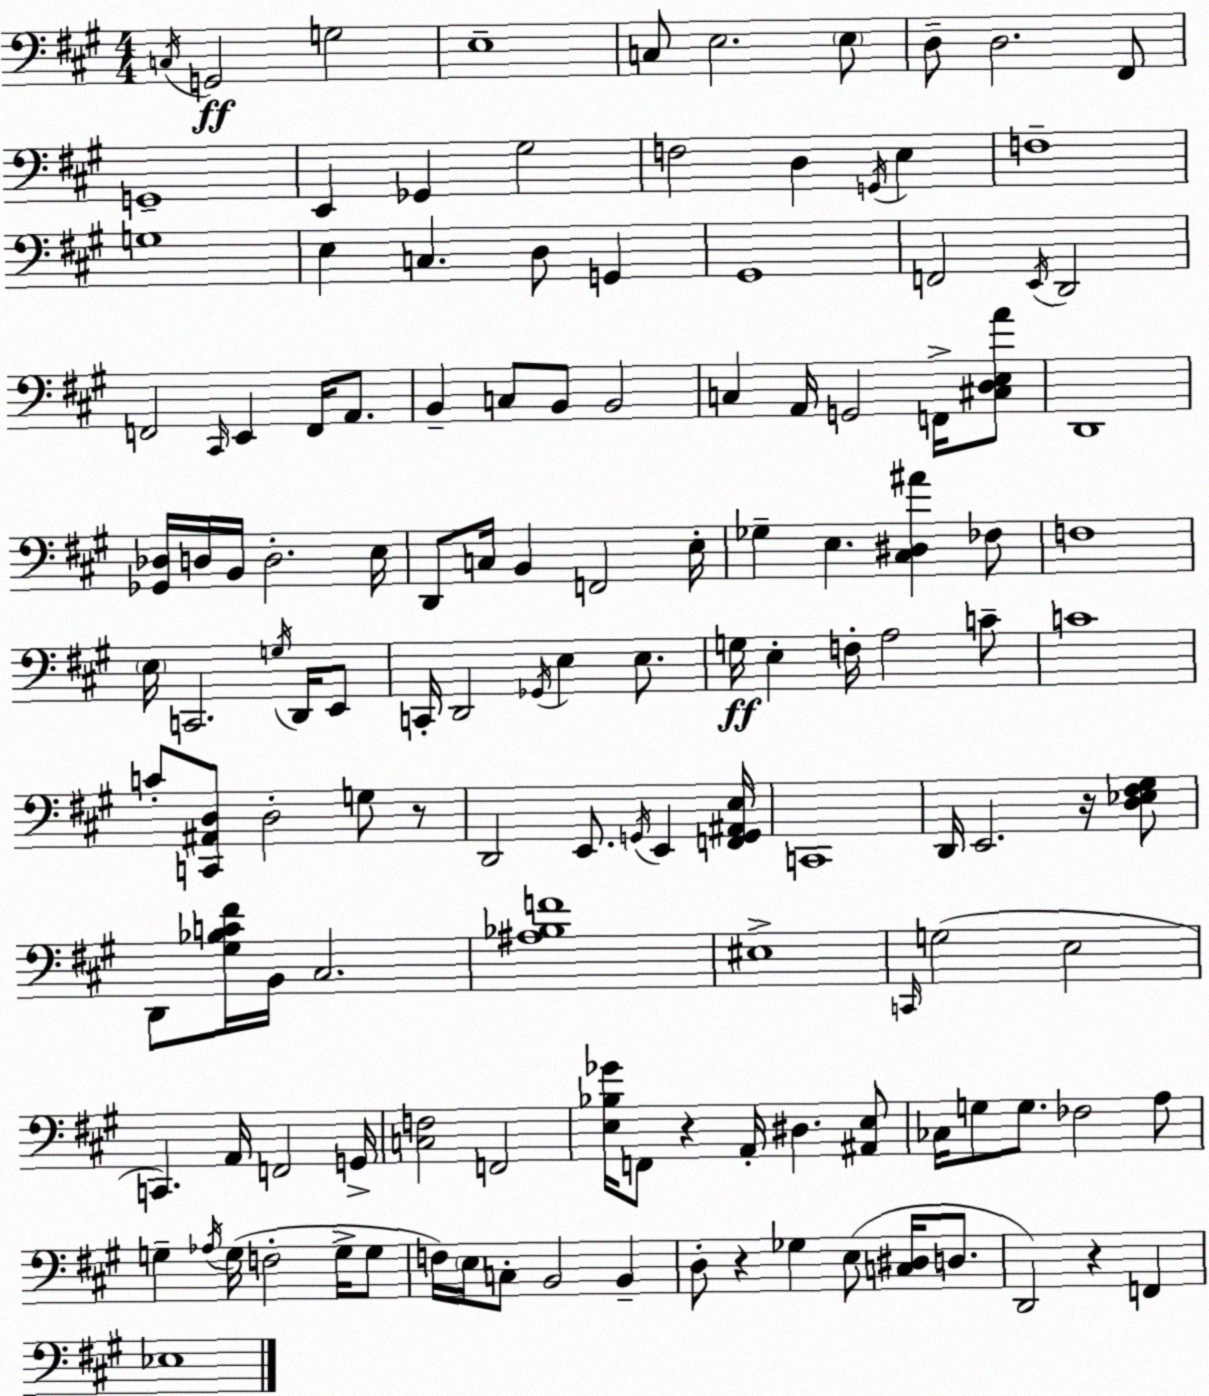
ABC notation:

X:1
T:
M:4/4
L:1/8
K:A clef=bass
{/=C,/2} !ff!=G,,4 =G,4 | !tenuto!E,8 | =C, E,6 E, | !tenuto!D, D,6 F,, |
!tenuto!=G,,8 | E,,2 _G,,2 ^G,4 | =F,4 D,2 {/=G,,/2} E,2 | !tenuto!=F,8 |
=G,8 | E,2 =C,3 D, =G,,2 | G,,8 | =F,,4 {/E,,/2} D,,4 |
=F,,4 {C,,/2} E,,2 =F,,/2 A,,3/2 | !tenuto!B,,2 =C, B,, B,,4 | =C,2 A,,/2 =G,,4 !accent!=F,,/2 [^C,D,E,A] | D,,8 |
[_G,,_D,]/2 =D,/2 B,,/2 .=D,6 E,/2 | D,, =C,/2 B,,2 =F,,4 .E,/2 | !tenuto!_G,2 E,3 [C,^D,^A]2 _F, | =F,8 |
E,/2 =C,,6 {/=G,/2} D,,/2 E,, | .=C,,/2 D,,4 {/_G,,/2} E,2 E,3/2 | !ff!=G,/2 .E,2 .=F,/2 A,4 !tenuto!=C | =C8 |
.=C [=C,,^A,,D,] .D,4 =G, z | D,,4 E,,3/2 {/=G,,/2} E,,2 [=F,,=G,,^A,,E,]/2 | =C,,8 | D,,/2 E,,6 z/2 [D,_E,F,G,] |
D,, [G,_B,=CF]/2 =B,,/2 ^C,6 | [^A,_B,=F]8 | !accent!^E,8 | {=C,,/2} (=G,4 E,4 |
=C,,3) A,,/2 =F,,4 !accent!=G,,/2 | [=C,=F,]4 =F,,4 | [E,_B,_G]/2 =F,, z2 .A,,/2 ^D,3 [^A,,E,] | _C,/2 =G, =G,3/2 _F,4 A, |
!tenuto!=G,2 {/_A,/2} (=G,/2 .=F,4 !accent!=G,/2 =G, | =F,/2) E,/2 .=C, B,,4 !tenuto!B,,2 | .D, z2 _G,2 (E, [=C,^D,]/2 =D,3/2 | D,,4) z2 =F,,2 |
_E,8 |]